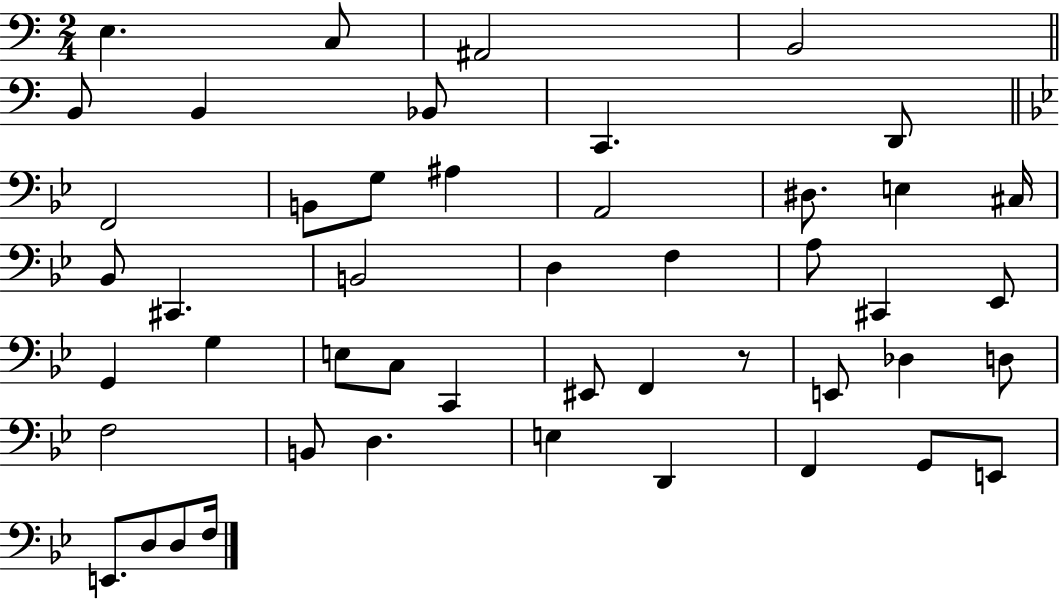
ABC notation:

X:1
T:
M:2/4
L:1/8
K:C clef=bass
E,3 C, | ^A,,4 | B,,4 ||
K:C clef=bass
B,, B,,2 _B,, | C,,3 D,, ||
K:Gm clef=bass
F,,4 | =B,, G, ^A,2 | A,,4 | ^D,3/2 =E,2 ^C,/2 |
B,, ^C,,3 | =B,,4 | D,2 F,2 | A, ^C,,2 E,, |
G,,2 G,2 | =E, C, C,,2 | ^E,, F,,2 z | =E,, _D,2 =D, |
F,4 | =B,, D,3 | =E,2 D,,2 | F,,2 G,, =E,, |
=E,,3/2 D, D, F,/2 |]